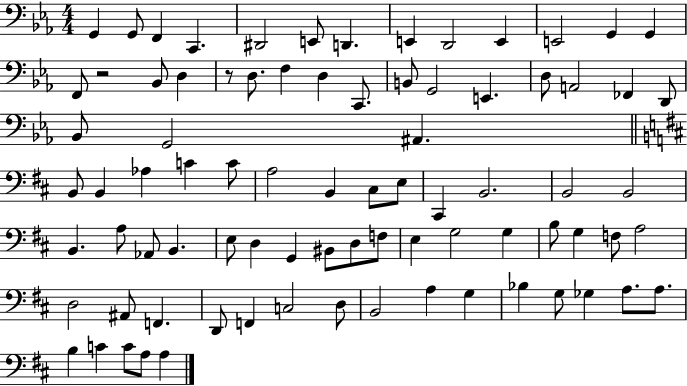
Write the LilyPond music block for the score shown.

{
  \clef bass
  \numericTimeSignature
  \time 4/4
  \key ees \major
  g,4 g,8 f,4 c,4. | dis,2 e,8 d,4. | e,4 d,2 e,4 | e,2 g,4 g,4 | \break f,8 r2 bes,8 d4 | r8 d8. f4 d4 c,8. | b,8 g,2 e,4. | d8 a,2 fes,4 d,8 | \break bes,8 g,2 ais,4. | \bar "||" \break \key d \major b,8 b,4 aes4 c'4 c'8 | a2 b,4 cis8 e8 | cis,4 b,2. | b,2 b,2 | \break b,4. a8 aes,8 b,4. | e8 d4 g,4 bis,8 d8 f8 | e4 g2 g4 | b8 g4 f8 a2 | \break d2 ais,8 f,4. | d,8 f,4 c2 d8 | b,2 a4 g4 | bes4 g8 ges4 a8. a8. | \break b4 c'4 c'8 a8 a4 | \bar "|."
}